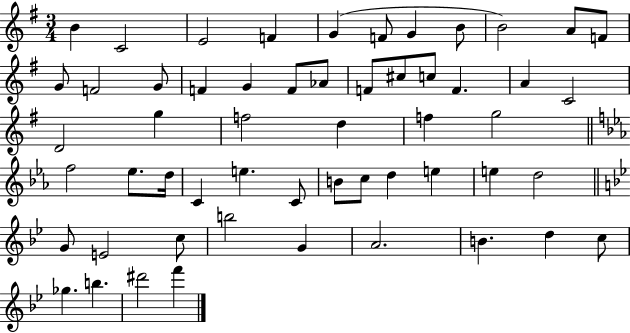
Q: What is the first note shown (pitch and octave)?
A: B4